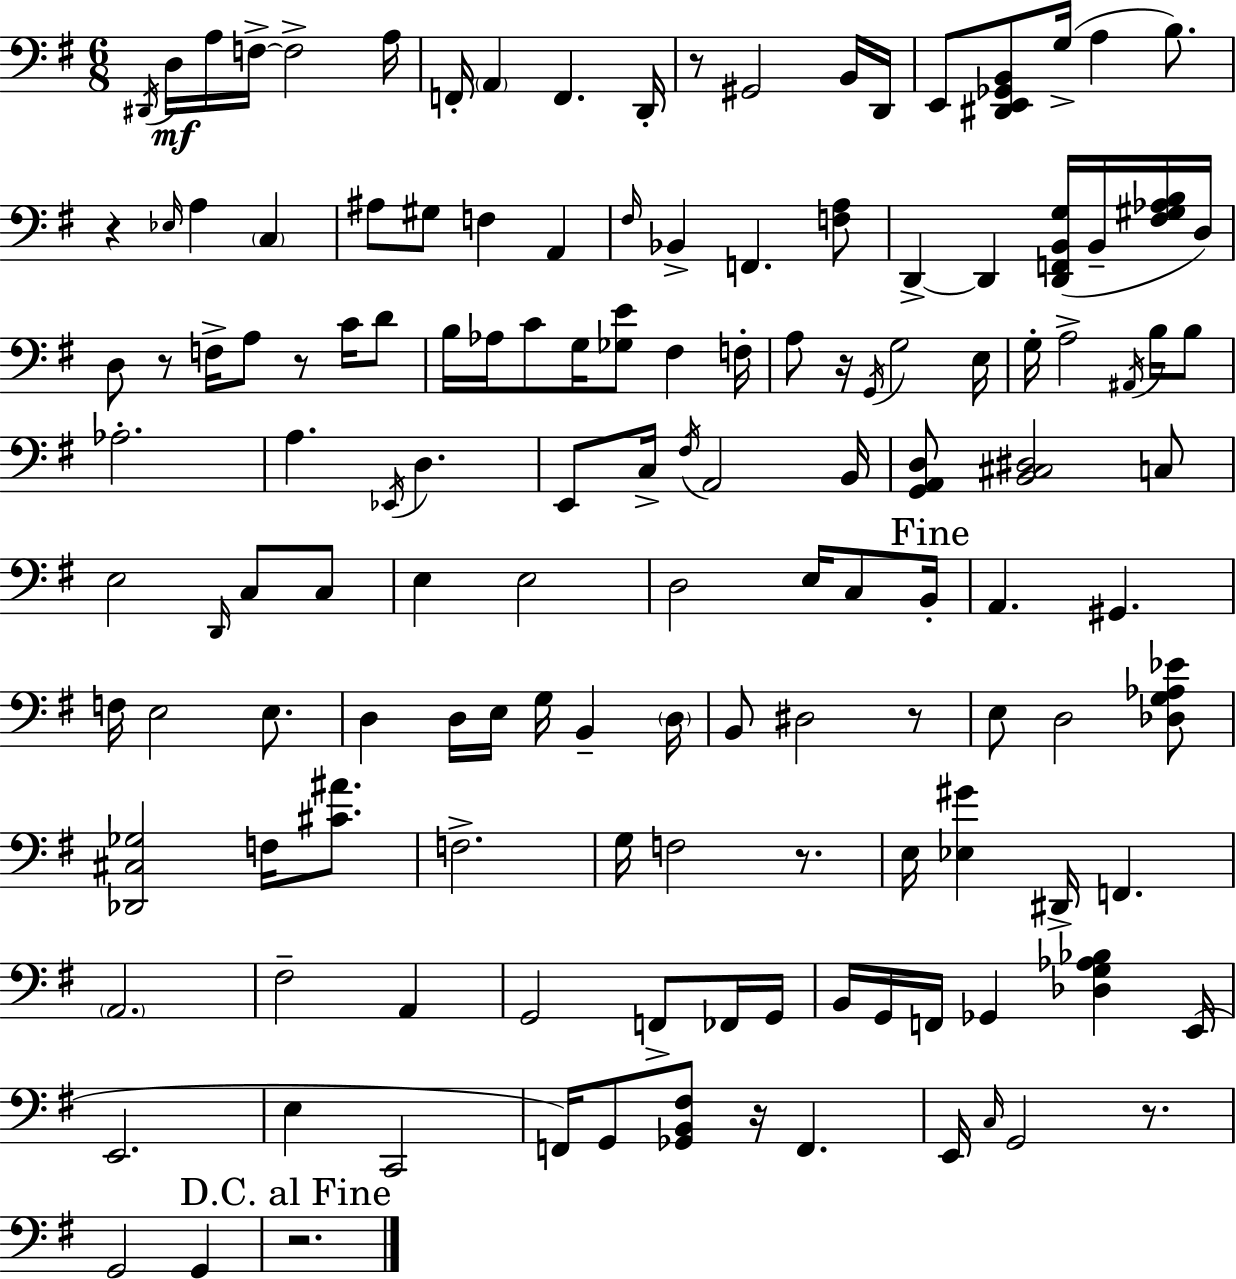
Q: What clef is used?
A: bass